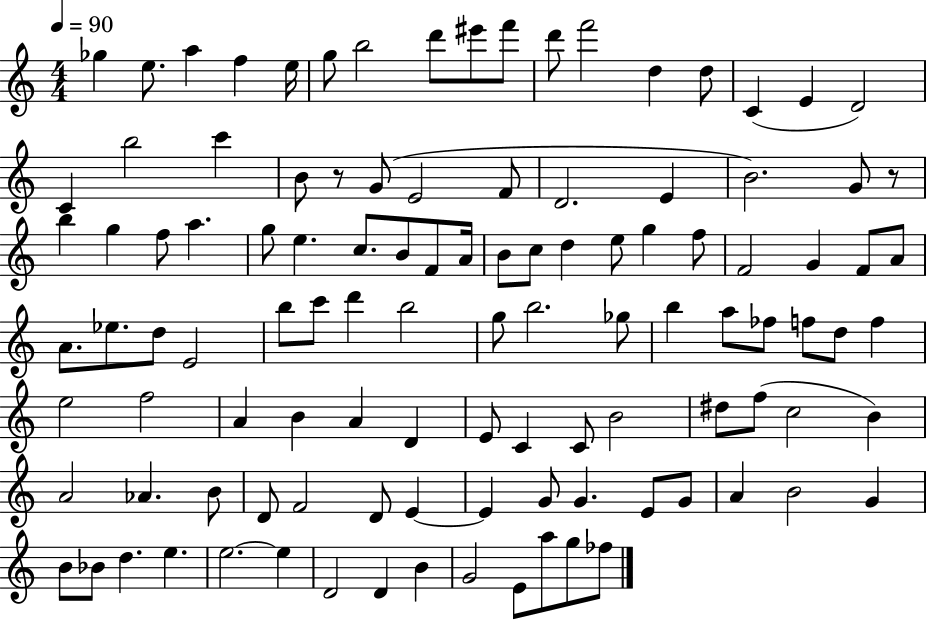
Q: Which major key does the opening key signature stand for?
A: C major